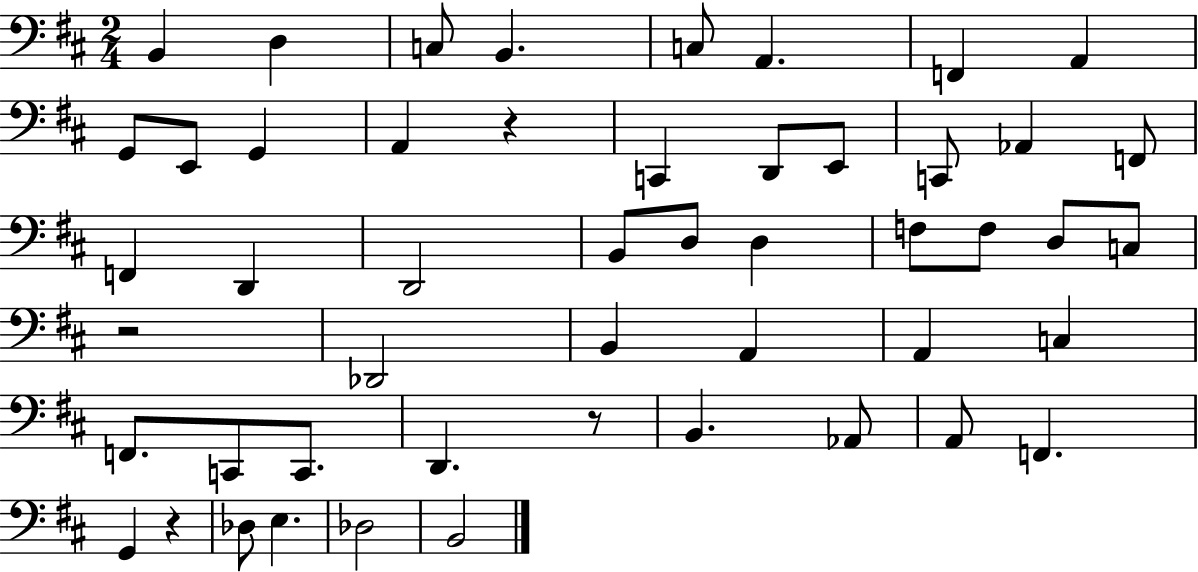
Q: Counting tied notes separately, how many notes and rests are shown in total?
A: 50